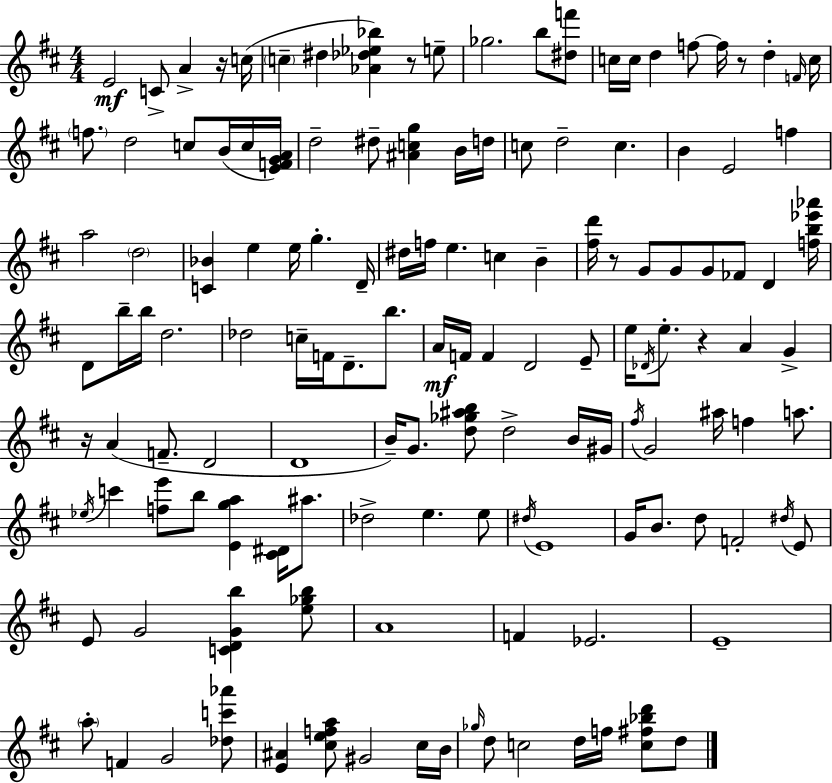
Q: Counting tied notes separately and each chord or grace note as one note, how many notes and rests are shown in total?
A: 137